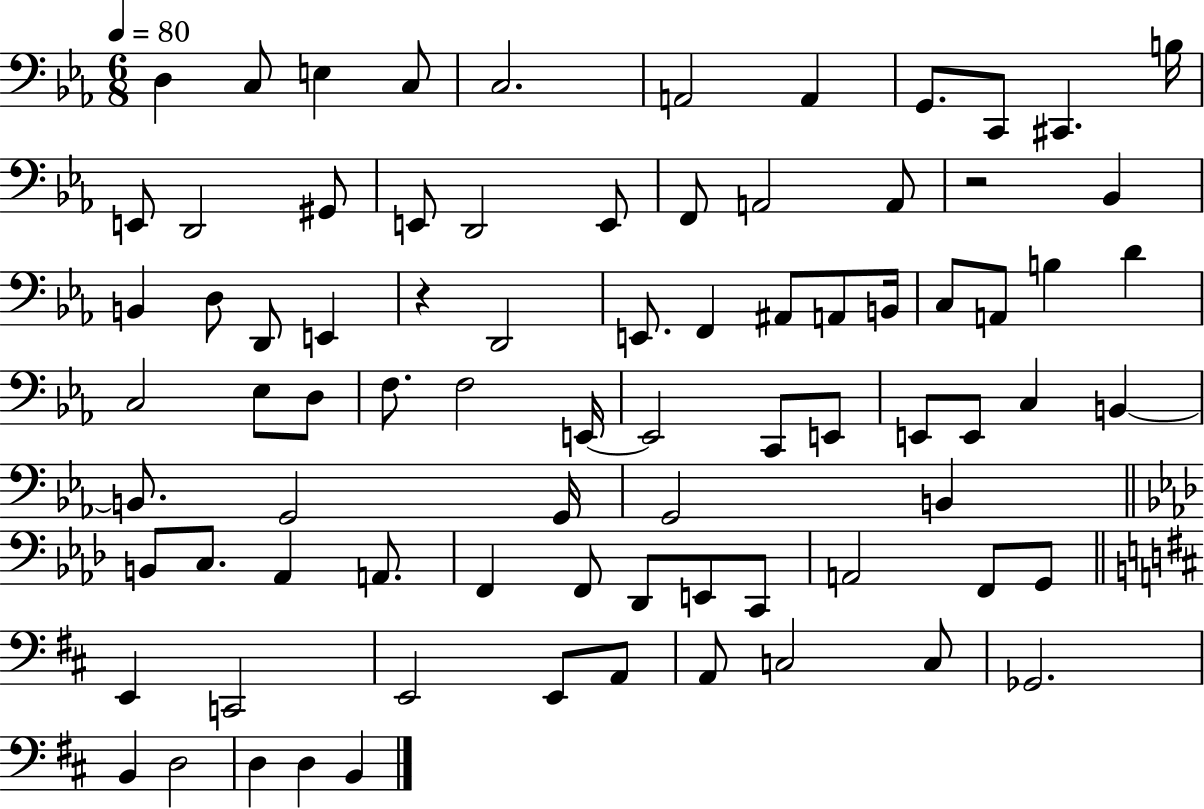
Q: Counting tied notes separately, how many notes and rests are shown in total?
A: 81